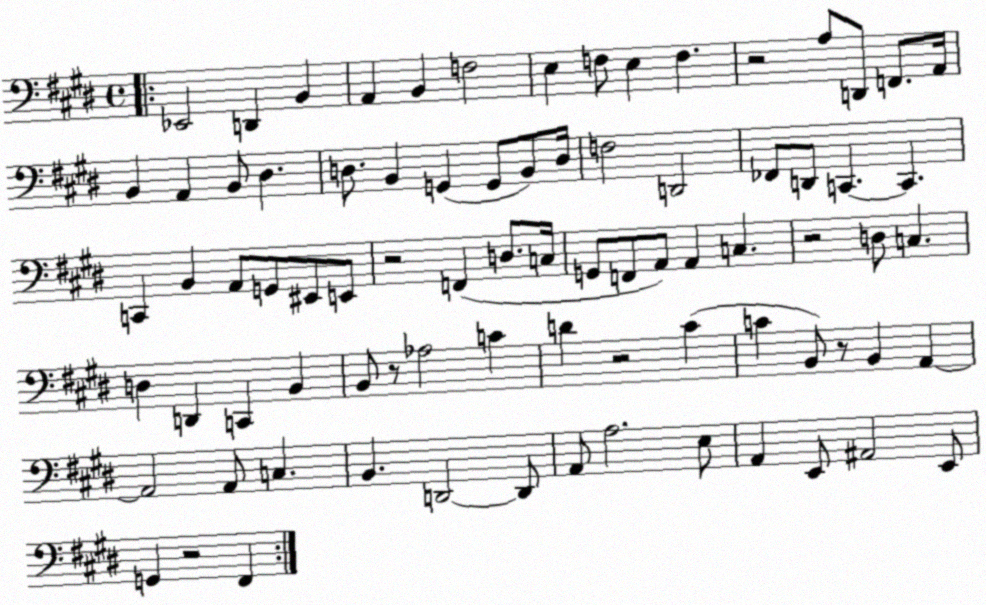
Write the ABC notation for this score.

X:1
T:
M:C
L:1/8
K:E clef=bass
|: _E,,4 =D,,2 B,,2 | A,,2 B,,2 =F,4 | E,2 =F, E,2 =F,3 | z4 A, =D,, =F,,3/2 A,,/2 |
B,,2 A,,2 B,, D,3 | =D,3/2 B,,2 (=G,,2 =G,, B,,) =D,/2 | =F,4 =D,,4 | _F,, =D,, =C,,3- =C,,3 |
=C,,2 B,,2 A,, =G,, ^E,, =E,, | z4 (=F,,2 =D,3/2 =C,/2 | =G,, =F,, A,,) A,,2 =C,3 | z4 =D, =C,3 |
=D,2 =D,,2 =C,,2 B,,2 | B,, z _A,4 =C2 | =D2 z4 (C2 | =C2 B,,) z B,,2 A,,2- |
A,,4 A,, =C,3 | B,,3 =D,,4- =D,, | A,, A,6 E, | A,,2 E,, ^A,,4 E,, |
=G,,2 z4 F,,2 :|